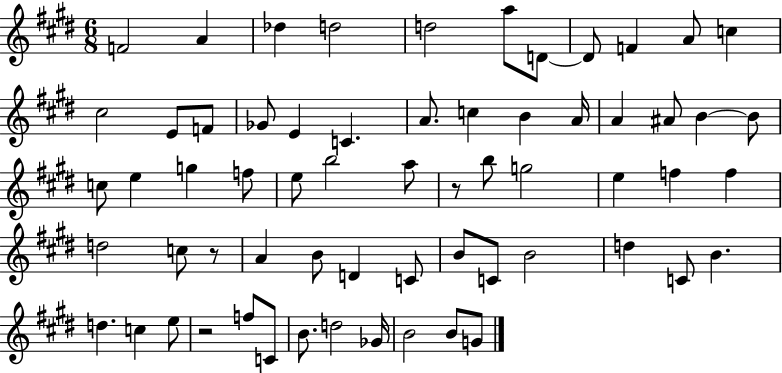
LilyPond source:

{
  \clef treble
  \numericTimeSignature
  \time 6/8
  \key e \major
  f'2 a'4 | des''4 d''2 | d''2 a''8 d'8~ | d'8 f'4 a'8 c''4 | \break cis''2 e'8 f'8 | ges'8 e'4 c'4. | a'8. c''4 b'4 a'16 | a'4 ais'8 b'4~ b'8 | \break c''8 e''4 g''4 f''8 | e''8 b''2 a''8 | r8 b''8 g''2 | e''4 f''4 f''4 | \break d''2 c''8 r8 | a'4 b'8 d'4 c'8 | b'8 c'8 b'2 | d''4 c'8 b'4. | \break d''4. c''4 e''8 | r2 f''8 c'8 | b'8. d''2 ges'16 | b'2 b'8 g'8 | \break \bar "|."
}